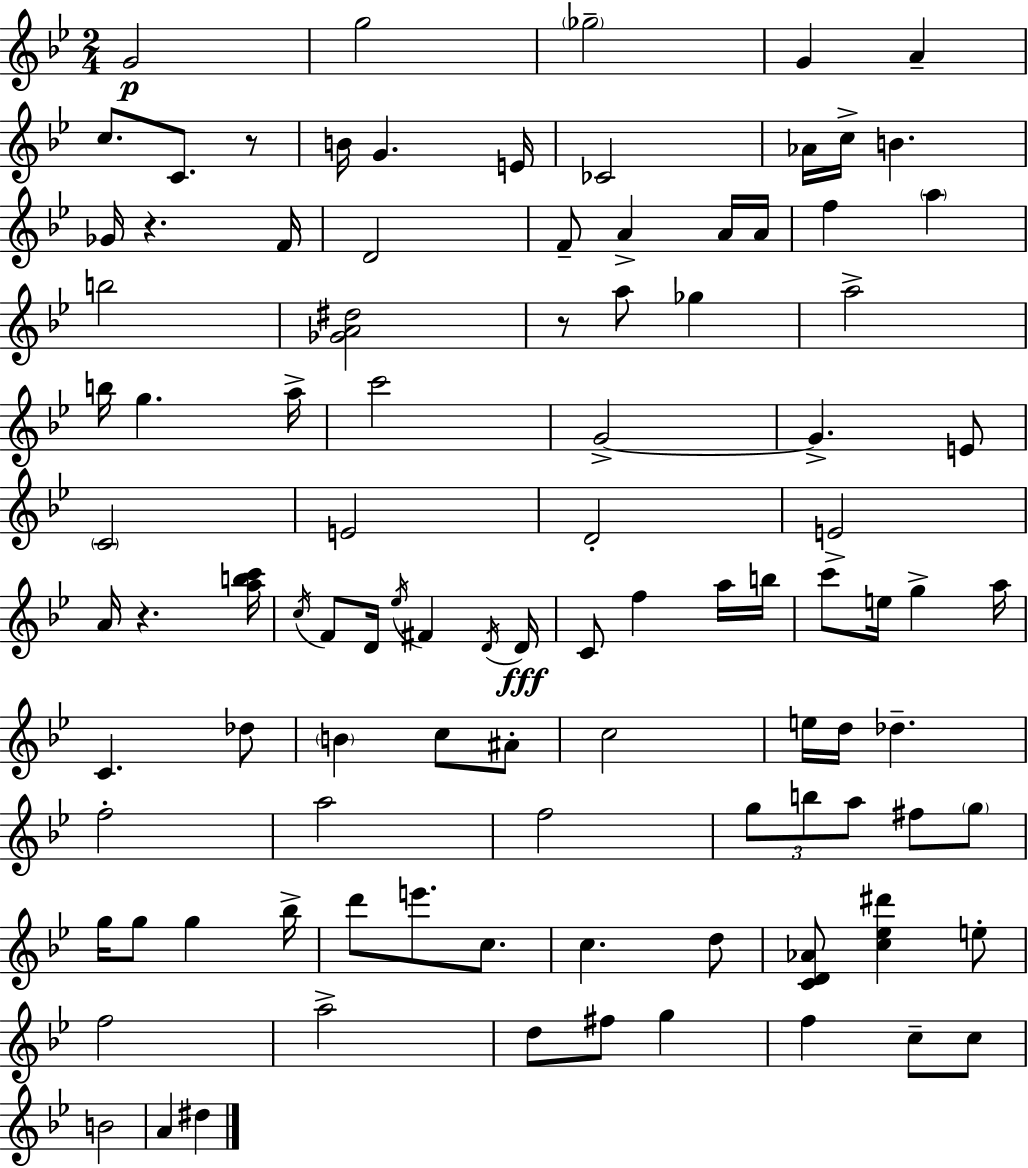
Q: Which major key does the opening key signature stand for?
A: Bb major